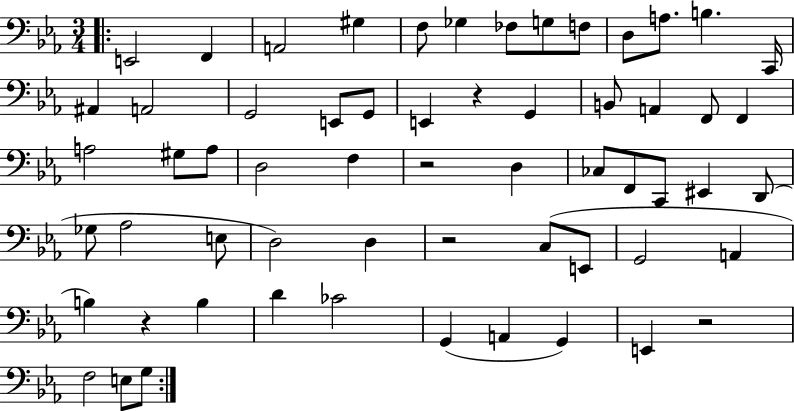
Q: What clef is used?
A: bass